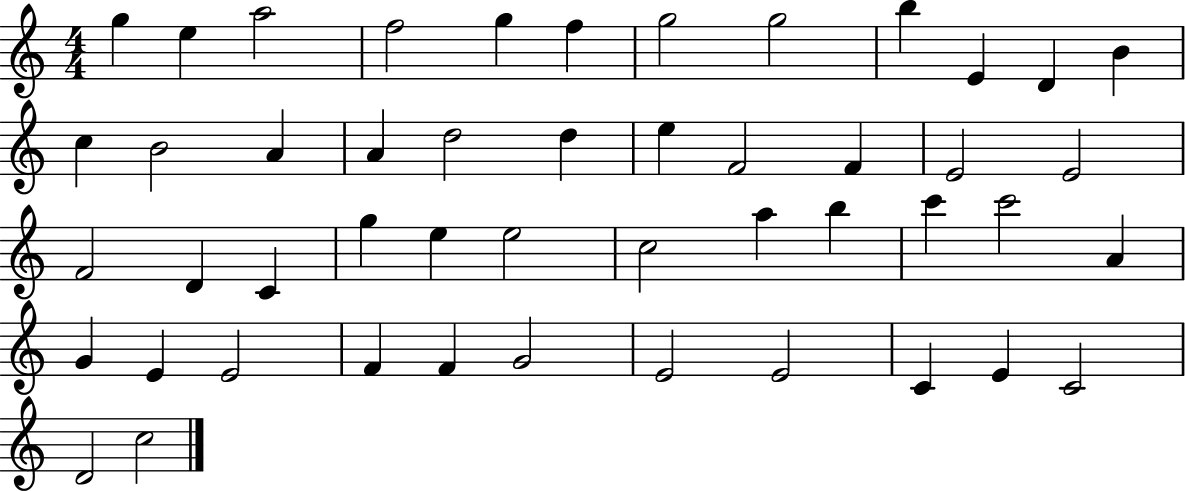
G5/q E5/q A5/h F5/h G5/q F5/q G5/h G5/h B5/q E4/q D4/q B4/q C5/q B4/h A4/q A4/q D5/h D5/q E5/q F4/h F4/q E4/h E4/h F4/h D4/q C4/q G5/q E5/q E5/h C5/h A5/q B5/q C6/q C6/h A4/q G4/q E4/q E4/h F4/q F4/q G4/h E4/h E4/h C4/q E4/q C4/h D4/h C5/h